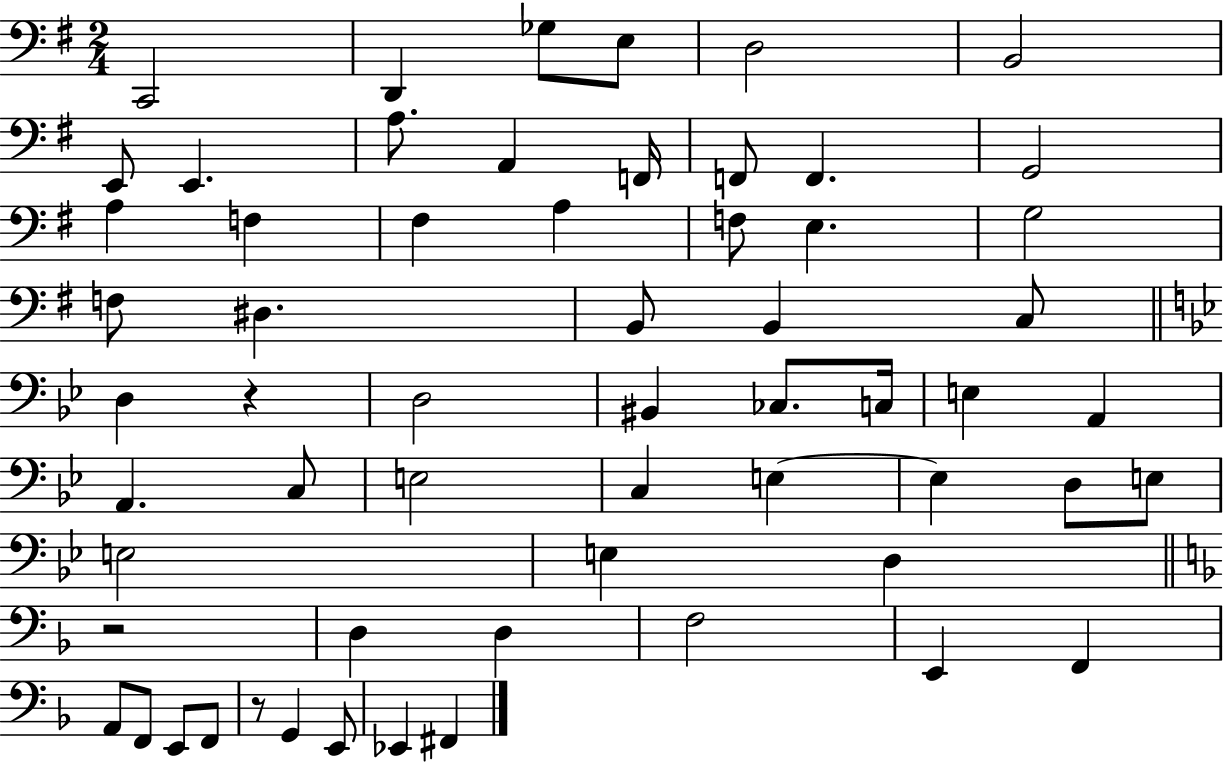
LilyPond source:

{
  \clef bass
  \numericTimeSignature
  \time 2/4
  \key g \major
  c,2 | d,4 ges8 e8 | d2 | b,2 | \break e,8 e,4. | a8. a,4 f,16 | f,8 f,4. | g,2 | \break a4 f4 | fis4 a4 | f8 e4. | g2 | \break f8 dis4. | b,8 b,4 c8 | \bar "||" \break \key g \minor d4 r4 | d2 | bis,4 ces8. c16 | e4 a,4 | \break a,4. c8 | e2 | c4 e4~ | e4 d8 e8 | \break e2 | e4 d4 | \bar "||" \break \key f \major r2 | d4 d4 | f2 | e,4 f,4 | \break a,8 f,8 e,8 f,8 | r8 g,4 e,8 | ees,4 fis,4 | \bar "|."
}